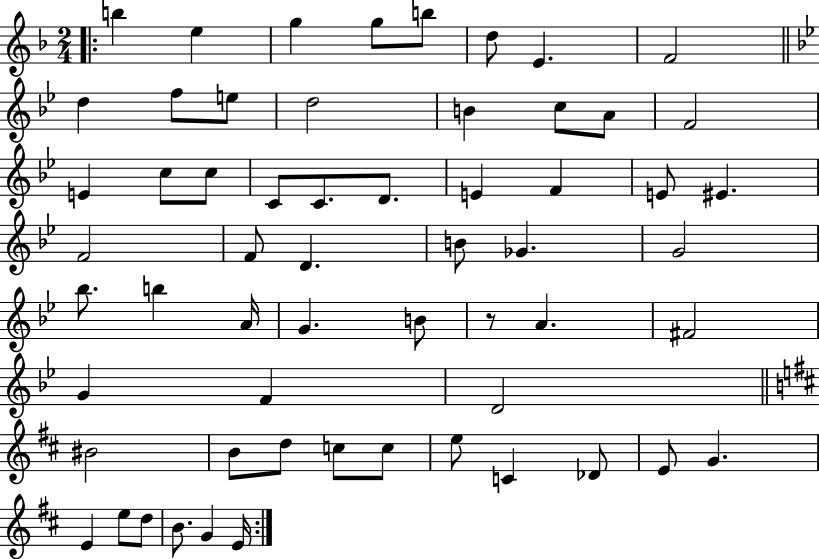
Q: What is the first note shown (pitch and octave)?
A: B5